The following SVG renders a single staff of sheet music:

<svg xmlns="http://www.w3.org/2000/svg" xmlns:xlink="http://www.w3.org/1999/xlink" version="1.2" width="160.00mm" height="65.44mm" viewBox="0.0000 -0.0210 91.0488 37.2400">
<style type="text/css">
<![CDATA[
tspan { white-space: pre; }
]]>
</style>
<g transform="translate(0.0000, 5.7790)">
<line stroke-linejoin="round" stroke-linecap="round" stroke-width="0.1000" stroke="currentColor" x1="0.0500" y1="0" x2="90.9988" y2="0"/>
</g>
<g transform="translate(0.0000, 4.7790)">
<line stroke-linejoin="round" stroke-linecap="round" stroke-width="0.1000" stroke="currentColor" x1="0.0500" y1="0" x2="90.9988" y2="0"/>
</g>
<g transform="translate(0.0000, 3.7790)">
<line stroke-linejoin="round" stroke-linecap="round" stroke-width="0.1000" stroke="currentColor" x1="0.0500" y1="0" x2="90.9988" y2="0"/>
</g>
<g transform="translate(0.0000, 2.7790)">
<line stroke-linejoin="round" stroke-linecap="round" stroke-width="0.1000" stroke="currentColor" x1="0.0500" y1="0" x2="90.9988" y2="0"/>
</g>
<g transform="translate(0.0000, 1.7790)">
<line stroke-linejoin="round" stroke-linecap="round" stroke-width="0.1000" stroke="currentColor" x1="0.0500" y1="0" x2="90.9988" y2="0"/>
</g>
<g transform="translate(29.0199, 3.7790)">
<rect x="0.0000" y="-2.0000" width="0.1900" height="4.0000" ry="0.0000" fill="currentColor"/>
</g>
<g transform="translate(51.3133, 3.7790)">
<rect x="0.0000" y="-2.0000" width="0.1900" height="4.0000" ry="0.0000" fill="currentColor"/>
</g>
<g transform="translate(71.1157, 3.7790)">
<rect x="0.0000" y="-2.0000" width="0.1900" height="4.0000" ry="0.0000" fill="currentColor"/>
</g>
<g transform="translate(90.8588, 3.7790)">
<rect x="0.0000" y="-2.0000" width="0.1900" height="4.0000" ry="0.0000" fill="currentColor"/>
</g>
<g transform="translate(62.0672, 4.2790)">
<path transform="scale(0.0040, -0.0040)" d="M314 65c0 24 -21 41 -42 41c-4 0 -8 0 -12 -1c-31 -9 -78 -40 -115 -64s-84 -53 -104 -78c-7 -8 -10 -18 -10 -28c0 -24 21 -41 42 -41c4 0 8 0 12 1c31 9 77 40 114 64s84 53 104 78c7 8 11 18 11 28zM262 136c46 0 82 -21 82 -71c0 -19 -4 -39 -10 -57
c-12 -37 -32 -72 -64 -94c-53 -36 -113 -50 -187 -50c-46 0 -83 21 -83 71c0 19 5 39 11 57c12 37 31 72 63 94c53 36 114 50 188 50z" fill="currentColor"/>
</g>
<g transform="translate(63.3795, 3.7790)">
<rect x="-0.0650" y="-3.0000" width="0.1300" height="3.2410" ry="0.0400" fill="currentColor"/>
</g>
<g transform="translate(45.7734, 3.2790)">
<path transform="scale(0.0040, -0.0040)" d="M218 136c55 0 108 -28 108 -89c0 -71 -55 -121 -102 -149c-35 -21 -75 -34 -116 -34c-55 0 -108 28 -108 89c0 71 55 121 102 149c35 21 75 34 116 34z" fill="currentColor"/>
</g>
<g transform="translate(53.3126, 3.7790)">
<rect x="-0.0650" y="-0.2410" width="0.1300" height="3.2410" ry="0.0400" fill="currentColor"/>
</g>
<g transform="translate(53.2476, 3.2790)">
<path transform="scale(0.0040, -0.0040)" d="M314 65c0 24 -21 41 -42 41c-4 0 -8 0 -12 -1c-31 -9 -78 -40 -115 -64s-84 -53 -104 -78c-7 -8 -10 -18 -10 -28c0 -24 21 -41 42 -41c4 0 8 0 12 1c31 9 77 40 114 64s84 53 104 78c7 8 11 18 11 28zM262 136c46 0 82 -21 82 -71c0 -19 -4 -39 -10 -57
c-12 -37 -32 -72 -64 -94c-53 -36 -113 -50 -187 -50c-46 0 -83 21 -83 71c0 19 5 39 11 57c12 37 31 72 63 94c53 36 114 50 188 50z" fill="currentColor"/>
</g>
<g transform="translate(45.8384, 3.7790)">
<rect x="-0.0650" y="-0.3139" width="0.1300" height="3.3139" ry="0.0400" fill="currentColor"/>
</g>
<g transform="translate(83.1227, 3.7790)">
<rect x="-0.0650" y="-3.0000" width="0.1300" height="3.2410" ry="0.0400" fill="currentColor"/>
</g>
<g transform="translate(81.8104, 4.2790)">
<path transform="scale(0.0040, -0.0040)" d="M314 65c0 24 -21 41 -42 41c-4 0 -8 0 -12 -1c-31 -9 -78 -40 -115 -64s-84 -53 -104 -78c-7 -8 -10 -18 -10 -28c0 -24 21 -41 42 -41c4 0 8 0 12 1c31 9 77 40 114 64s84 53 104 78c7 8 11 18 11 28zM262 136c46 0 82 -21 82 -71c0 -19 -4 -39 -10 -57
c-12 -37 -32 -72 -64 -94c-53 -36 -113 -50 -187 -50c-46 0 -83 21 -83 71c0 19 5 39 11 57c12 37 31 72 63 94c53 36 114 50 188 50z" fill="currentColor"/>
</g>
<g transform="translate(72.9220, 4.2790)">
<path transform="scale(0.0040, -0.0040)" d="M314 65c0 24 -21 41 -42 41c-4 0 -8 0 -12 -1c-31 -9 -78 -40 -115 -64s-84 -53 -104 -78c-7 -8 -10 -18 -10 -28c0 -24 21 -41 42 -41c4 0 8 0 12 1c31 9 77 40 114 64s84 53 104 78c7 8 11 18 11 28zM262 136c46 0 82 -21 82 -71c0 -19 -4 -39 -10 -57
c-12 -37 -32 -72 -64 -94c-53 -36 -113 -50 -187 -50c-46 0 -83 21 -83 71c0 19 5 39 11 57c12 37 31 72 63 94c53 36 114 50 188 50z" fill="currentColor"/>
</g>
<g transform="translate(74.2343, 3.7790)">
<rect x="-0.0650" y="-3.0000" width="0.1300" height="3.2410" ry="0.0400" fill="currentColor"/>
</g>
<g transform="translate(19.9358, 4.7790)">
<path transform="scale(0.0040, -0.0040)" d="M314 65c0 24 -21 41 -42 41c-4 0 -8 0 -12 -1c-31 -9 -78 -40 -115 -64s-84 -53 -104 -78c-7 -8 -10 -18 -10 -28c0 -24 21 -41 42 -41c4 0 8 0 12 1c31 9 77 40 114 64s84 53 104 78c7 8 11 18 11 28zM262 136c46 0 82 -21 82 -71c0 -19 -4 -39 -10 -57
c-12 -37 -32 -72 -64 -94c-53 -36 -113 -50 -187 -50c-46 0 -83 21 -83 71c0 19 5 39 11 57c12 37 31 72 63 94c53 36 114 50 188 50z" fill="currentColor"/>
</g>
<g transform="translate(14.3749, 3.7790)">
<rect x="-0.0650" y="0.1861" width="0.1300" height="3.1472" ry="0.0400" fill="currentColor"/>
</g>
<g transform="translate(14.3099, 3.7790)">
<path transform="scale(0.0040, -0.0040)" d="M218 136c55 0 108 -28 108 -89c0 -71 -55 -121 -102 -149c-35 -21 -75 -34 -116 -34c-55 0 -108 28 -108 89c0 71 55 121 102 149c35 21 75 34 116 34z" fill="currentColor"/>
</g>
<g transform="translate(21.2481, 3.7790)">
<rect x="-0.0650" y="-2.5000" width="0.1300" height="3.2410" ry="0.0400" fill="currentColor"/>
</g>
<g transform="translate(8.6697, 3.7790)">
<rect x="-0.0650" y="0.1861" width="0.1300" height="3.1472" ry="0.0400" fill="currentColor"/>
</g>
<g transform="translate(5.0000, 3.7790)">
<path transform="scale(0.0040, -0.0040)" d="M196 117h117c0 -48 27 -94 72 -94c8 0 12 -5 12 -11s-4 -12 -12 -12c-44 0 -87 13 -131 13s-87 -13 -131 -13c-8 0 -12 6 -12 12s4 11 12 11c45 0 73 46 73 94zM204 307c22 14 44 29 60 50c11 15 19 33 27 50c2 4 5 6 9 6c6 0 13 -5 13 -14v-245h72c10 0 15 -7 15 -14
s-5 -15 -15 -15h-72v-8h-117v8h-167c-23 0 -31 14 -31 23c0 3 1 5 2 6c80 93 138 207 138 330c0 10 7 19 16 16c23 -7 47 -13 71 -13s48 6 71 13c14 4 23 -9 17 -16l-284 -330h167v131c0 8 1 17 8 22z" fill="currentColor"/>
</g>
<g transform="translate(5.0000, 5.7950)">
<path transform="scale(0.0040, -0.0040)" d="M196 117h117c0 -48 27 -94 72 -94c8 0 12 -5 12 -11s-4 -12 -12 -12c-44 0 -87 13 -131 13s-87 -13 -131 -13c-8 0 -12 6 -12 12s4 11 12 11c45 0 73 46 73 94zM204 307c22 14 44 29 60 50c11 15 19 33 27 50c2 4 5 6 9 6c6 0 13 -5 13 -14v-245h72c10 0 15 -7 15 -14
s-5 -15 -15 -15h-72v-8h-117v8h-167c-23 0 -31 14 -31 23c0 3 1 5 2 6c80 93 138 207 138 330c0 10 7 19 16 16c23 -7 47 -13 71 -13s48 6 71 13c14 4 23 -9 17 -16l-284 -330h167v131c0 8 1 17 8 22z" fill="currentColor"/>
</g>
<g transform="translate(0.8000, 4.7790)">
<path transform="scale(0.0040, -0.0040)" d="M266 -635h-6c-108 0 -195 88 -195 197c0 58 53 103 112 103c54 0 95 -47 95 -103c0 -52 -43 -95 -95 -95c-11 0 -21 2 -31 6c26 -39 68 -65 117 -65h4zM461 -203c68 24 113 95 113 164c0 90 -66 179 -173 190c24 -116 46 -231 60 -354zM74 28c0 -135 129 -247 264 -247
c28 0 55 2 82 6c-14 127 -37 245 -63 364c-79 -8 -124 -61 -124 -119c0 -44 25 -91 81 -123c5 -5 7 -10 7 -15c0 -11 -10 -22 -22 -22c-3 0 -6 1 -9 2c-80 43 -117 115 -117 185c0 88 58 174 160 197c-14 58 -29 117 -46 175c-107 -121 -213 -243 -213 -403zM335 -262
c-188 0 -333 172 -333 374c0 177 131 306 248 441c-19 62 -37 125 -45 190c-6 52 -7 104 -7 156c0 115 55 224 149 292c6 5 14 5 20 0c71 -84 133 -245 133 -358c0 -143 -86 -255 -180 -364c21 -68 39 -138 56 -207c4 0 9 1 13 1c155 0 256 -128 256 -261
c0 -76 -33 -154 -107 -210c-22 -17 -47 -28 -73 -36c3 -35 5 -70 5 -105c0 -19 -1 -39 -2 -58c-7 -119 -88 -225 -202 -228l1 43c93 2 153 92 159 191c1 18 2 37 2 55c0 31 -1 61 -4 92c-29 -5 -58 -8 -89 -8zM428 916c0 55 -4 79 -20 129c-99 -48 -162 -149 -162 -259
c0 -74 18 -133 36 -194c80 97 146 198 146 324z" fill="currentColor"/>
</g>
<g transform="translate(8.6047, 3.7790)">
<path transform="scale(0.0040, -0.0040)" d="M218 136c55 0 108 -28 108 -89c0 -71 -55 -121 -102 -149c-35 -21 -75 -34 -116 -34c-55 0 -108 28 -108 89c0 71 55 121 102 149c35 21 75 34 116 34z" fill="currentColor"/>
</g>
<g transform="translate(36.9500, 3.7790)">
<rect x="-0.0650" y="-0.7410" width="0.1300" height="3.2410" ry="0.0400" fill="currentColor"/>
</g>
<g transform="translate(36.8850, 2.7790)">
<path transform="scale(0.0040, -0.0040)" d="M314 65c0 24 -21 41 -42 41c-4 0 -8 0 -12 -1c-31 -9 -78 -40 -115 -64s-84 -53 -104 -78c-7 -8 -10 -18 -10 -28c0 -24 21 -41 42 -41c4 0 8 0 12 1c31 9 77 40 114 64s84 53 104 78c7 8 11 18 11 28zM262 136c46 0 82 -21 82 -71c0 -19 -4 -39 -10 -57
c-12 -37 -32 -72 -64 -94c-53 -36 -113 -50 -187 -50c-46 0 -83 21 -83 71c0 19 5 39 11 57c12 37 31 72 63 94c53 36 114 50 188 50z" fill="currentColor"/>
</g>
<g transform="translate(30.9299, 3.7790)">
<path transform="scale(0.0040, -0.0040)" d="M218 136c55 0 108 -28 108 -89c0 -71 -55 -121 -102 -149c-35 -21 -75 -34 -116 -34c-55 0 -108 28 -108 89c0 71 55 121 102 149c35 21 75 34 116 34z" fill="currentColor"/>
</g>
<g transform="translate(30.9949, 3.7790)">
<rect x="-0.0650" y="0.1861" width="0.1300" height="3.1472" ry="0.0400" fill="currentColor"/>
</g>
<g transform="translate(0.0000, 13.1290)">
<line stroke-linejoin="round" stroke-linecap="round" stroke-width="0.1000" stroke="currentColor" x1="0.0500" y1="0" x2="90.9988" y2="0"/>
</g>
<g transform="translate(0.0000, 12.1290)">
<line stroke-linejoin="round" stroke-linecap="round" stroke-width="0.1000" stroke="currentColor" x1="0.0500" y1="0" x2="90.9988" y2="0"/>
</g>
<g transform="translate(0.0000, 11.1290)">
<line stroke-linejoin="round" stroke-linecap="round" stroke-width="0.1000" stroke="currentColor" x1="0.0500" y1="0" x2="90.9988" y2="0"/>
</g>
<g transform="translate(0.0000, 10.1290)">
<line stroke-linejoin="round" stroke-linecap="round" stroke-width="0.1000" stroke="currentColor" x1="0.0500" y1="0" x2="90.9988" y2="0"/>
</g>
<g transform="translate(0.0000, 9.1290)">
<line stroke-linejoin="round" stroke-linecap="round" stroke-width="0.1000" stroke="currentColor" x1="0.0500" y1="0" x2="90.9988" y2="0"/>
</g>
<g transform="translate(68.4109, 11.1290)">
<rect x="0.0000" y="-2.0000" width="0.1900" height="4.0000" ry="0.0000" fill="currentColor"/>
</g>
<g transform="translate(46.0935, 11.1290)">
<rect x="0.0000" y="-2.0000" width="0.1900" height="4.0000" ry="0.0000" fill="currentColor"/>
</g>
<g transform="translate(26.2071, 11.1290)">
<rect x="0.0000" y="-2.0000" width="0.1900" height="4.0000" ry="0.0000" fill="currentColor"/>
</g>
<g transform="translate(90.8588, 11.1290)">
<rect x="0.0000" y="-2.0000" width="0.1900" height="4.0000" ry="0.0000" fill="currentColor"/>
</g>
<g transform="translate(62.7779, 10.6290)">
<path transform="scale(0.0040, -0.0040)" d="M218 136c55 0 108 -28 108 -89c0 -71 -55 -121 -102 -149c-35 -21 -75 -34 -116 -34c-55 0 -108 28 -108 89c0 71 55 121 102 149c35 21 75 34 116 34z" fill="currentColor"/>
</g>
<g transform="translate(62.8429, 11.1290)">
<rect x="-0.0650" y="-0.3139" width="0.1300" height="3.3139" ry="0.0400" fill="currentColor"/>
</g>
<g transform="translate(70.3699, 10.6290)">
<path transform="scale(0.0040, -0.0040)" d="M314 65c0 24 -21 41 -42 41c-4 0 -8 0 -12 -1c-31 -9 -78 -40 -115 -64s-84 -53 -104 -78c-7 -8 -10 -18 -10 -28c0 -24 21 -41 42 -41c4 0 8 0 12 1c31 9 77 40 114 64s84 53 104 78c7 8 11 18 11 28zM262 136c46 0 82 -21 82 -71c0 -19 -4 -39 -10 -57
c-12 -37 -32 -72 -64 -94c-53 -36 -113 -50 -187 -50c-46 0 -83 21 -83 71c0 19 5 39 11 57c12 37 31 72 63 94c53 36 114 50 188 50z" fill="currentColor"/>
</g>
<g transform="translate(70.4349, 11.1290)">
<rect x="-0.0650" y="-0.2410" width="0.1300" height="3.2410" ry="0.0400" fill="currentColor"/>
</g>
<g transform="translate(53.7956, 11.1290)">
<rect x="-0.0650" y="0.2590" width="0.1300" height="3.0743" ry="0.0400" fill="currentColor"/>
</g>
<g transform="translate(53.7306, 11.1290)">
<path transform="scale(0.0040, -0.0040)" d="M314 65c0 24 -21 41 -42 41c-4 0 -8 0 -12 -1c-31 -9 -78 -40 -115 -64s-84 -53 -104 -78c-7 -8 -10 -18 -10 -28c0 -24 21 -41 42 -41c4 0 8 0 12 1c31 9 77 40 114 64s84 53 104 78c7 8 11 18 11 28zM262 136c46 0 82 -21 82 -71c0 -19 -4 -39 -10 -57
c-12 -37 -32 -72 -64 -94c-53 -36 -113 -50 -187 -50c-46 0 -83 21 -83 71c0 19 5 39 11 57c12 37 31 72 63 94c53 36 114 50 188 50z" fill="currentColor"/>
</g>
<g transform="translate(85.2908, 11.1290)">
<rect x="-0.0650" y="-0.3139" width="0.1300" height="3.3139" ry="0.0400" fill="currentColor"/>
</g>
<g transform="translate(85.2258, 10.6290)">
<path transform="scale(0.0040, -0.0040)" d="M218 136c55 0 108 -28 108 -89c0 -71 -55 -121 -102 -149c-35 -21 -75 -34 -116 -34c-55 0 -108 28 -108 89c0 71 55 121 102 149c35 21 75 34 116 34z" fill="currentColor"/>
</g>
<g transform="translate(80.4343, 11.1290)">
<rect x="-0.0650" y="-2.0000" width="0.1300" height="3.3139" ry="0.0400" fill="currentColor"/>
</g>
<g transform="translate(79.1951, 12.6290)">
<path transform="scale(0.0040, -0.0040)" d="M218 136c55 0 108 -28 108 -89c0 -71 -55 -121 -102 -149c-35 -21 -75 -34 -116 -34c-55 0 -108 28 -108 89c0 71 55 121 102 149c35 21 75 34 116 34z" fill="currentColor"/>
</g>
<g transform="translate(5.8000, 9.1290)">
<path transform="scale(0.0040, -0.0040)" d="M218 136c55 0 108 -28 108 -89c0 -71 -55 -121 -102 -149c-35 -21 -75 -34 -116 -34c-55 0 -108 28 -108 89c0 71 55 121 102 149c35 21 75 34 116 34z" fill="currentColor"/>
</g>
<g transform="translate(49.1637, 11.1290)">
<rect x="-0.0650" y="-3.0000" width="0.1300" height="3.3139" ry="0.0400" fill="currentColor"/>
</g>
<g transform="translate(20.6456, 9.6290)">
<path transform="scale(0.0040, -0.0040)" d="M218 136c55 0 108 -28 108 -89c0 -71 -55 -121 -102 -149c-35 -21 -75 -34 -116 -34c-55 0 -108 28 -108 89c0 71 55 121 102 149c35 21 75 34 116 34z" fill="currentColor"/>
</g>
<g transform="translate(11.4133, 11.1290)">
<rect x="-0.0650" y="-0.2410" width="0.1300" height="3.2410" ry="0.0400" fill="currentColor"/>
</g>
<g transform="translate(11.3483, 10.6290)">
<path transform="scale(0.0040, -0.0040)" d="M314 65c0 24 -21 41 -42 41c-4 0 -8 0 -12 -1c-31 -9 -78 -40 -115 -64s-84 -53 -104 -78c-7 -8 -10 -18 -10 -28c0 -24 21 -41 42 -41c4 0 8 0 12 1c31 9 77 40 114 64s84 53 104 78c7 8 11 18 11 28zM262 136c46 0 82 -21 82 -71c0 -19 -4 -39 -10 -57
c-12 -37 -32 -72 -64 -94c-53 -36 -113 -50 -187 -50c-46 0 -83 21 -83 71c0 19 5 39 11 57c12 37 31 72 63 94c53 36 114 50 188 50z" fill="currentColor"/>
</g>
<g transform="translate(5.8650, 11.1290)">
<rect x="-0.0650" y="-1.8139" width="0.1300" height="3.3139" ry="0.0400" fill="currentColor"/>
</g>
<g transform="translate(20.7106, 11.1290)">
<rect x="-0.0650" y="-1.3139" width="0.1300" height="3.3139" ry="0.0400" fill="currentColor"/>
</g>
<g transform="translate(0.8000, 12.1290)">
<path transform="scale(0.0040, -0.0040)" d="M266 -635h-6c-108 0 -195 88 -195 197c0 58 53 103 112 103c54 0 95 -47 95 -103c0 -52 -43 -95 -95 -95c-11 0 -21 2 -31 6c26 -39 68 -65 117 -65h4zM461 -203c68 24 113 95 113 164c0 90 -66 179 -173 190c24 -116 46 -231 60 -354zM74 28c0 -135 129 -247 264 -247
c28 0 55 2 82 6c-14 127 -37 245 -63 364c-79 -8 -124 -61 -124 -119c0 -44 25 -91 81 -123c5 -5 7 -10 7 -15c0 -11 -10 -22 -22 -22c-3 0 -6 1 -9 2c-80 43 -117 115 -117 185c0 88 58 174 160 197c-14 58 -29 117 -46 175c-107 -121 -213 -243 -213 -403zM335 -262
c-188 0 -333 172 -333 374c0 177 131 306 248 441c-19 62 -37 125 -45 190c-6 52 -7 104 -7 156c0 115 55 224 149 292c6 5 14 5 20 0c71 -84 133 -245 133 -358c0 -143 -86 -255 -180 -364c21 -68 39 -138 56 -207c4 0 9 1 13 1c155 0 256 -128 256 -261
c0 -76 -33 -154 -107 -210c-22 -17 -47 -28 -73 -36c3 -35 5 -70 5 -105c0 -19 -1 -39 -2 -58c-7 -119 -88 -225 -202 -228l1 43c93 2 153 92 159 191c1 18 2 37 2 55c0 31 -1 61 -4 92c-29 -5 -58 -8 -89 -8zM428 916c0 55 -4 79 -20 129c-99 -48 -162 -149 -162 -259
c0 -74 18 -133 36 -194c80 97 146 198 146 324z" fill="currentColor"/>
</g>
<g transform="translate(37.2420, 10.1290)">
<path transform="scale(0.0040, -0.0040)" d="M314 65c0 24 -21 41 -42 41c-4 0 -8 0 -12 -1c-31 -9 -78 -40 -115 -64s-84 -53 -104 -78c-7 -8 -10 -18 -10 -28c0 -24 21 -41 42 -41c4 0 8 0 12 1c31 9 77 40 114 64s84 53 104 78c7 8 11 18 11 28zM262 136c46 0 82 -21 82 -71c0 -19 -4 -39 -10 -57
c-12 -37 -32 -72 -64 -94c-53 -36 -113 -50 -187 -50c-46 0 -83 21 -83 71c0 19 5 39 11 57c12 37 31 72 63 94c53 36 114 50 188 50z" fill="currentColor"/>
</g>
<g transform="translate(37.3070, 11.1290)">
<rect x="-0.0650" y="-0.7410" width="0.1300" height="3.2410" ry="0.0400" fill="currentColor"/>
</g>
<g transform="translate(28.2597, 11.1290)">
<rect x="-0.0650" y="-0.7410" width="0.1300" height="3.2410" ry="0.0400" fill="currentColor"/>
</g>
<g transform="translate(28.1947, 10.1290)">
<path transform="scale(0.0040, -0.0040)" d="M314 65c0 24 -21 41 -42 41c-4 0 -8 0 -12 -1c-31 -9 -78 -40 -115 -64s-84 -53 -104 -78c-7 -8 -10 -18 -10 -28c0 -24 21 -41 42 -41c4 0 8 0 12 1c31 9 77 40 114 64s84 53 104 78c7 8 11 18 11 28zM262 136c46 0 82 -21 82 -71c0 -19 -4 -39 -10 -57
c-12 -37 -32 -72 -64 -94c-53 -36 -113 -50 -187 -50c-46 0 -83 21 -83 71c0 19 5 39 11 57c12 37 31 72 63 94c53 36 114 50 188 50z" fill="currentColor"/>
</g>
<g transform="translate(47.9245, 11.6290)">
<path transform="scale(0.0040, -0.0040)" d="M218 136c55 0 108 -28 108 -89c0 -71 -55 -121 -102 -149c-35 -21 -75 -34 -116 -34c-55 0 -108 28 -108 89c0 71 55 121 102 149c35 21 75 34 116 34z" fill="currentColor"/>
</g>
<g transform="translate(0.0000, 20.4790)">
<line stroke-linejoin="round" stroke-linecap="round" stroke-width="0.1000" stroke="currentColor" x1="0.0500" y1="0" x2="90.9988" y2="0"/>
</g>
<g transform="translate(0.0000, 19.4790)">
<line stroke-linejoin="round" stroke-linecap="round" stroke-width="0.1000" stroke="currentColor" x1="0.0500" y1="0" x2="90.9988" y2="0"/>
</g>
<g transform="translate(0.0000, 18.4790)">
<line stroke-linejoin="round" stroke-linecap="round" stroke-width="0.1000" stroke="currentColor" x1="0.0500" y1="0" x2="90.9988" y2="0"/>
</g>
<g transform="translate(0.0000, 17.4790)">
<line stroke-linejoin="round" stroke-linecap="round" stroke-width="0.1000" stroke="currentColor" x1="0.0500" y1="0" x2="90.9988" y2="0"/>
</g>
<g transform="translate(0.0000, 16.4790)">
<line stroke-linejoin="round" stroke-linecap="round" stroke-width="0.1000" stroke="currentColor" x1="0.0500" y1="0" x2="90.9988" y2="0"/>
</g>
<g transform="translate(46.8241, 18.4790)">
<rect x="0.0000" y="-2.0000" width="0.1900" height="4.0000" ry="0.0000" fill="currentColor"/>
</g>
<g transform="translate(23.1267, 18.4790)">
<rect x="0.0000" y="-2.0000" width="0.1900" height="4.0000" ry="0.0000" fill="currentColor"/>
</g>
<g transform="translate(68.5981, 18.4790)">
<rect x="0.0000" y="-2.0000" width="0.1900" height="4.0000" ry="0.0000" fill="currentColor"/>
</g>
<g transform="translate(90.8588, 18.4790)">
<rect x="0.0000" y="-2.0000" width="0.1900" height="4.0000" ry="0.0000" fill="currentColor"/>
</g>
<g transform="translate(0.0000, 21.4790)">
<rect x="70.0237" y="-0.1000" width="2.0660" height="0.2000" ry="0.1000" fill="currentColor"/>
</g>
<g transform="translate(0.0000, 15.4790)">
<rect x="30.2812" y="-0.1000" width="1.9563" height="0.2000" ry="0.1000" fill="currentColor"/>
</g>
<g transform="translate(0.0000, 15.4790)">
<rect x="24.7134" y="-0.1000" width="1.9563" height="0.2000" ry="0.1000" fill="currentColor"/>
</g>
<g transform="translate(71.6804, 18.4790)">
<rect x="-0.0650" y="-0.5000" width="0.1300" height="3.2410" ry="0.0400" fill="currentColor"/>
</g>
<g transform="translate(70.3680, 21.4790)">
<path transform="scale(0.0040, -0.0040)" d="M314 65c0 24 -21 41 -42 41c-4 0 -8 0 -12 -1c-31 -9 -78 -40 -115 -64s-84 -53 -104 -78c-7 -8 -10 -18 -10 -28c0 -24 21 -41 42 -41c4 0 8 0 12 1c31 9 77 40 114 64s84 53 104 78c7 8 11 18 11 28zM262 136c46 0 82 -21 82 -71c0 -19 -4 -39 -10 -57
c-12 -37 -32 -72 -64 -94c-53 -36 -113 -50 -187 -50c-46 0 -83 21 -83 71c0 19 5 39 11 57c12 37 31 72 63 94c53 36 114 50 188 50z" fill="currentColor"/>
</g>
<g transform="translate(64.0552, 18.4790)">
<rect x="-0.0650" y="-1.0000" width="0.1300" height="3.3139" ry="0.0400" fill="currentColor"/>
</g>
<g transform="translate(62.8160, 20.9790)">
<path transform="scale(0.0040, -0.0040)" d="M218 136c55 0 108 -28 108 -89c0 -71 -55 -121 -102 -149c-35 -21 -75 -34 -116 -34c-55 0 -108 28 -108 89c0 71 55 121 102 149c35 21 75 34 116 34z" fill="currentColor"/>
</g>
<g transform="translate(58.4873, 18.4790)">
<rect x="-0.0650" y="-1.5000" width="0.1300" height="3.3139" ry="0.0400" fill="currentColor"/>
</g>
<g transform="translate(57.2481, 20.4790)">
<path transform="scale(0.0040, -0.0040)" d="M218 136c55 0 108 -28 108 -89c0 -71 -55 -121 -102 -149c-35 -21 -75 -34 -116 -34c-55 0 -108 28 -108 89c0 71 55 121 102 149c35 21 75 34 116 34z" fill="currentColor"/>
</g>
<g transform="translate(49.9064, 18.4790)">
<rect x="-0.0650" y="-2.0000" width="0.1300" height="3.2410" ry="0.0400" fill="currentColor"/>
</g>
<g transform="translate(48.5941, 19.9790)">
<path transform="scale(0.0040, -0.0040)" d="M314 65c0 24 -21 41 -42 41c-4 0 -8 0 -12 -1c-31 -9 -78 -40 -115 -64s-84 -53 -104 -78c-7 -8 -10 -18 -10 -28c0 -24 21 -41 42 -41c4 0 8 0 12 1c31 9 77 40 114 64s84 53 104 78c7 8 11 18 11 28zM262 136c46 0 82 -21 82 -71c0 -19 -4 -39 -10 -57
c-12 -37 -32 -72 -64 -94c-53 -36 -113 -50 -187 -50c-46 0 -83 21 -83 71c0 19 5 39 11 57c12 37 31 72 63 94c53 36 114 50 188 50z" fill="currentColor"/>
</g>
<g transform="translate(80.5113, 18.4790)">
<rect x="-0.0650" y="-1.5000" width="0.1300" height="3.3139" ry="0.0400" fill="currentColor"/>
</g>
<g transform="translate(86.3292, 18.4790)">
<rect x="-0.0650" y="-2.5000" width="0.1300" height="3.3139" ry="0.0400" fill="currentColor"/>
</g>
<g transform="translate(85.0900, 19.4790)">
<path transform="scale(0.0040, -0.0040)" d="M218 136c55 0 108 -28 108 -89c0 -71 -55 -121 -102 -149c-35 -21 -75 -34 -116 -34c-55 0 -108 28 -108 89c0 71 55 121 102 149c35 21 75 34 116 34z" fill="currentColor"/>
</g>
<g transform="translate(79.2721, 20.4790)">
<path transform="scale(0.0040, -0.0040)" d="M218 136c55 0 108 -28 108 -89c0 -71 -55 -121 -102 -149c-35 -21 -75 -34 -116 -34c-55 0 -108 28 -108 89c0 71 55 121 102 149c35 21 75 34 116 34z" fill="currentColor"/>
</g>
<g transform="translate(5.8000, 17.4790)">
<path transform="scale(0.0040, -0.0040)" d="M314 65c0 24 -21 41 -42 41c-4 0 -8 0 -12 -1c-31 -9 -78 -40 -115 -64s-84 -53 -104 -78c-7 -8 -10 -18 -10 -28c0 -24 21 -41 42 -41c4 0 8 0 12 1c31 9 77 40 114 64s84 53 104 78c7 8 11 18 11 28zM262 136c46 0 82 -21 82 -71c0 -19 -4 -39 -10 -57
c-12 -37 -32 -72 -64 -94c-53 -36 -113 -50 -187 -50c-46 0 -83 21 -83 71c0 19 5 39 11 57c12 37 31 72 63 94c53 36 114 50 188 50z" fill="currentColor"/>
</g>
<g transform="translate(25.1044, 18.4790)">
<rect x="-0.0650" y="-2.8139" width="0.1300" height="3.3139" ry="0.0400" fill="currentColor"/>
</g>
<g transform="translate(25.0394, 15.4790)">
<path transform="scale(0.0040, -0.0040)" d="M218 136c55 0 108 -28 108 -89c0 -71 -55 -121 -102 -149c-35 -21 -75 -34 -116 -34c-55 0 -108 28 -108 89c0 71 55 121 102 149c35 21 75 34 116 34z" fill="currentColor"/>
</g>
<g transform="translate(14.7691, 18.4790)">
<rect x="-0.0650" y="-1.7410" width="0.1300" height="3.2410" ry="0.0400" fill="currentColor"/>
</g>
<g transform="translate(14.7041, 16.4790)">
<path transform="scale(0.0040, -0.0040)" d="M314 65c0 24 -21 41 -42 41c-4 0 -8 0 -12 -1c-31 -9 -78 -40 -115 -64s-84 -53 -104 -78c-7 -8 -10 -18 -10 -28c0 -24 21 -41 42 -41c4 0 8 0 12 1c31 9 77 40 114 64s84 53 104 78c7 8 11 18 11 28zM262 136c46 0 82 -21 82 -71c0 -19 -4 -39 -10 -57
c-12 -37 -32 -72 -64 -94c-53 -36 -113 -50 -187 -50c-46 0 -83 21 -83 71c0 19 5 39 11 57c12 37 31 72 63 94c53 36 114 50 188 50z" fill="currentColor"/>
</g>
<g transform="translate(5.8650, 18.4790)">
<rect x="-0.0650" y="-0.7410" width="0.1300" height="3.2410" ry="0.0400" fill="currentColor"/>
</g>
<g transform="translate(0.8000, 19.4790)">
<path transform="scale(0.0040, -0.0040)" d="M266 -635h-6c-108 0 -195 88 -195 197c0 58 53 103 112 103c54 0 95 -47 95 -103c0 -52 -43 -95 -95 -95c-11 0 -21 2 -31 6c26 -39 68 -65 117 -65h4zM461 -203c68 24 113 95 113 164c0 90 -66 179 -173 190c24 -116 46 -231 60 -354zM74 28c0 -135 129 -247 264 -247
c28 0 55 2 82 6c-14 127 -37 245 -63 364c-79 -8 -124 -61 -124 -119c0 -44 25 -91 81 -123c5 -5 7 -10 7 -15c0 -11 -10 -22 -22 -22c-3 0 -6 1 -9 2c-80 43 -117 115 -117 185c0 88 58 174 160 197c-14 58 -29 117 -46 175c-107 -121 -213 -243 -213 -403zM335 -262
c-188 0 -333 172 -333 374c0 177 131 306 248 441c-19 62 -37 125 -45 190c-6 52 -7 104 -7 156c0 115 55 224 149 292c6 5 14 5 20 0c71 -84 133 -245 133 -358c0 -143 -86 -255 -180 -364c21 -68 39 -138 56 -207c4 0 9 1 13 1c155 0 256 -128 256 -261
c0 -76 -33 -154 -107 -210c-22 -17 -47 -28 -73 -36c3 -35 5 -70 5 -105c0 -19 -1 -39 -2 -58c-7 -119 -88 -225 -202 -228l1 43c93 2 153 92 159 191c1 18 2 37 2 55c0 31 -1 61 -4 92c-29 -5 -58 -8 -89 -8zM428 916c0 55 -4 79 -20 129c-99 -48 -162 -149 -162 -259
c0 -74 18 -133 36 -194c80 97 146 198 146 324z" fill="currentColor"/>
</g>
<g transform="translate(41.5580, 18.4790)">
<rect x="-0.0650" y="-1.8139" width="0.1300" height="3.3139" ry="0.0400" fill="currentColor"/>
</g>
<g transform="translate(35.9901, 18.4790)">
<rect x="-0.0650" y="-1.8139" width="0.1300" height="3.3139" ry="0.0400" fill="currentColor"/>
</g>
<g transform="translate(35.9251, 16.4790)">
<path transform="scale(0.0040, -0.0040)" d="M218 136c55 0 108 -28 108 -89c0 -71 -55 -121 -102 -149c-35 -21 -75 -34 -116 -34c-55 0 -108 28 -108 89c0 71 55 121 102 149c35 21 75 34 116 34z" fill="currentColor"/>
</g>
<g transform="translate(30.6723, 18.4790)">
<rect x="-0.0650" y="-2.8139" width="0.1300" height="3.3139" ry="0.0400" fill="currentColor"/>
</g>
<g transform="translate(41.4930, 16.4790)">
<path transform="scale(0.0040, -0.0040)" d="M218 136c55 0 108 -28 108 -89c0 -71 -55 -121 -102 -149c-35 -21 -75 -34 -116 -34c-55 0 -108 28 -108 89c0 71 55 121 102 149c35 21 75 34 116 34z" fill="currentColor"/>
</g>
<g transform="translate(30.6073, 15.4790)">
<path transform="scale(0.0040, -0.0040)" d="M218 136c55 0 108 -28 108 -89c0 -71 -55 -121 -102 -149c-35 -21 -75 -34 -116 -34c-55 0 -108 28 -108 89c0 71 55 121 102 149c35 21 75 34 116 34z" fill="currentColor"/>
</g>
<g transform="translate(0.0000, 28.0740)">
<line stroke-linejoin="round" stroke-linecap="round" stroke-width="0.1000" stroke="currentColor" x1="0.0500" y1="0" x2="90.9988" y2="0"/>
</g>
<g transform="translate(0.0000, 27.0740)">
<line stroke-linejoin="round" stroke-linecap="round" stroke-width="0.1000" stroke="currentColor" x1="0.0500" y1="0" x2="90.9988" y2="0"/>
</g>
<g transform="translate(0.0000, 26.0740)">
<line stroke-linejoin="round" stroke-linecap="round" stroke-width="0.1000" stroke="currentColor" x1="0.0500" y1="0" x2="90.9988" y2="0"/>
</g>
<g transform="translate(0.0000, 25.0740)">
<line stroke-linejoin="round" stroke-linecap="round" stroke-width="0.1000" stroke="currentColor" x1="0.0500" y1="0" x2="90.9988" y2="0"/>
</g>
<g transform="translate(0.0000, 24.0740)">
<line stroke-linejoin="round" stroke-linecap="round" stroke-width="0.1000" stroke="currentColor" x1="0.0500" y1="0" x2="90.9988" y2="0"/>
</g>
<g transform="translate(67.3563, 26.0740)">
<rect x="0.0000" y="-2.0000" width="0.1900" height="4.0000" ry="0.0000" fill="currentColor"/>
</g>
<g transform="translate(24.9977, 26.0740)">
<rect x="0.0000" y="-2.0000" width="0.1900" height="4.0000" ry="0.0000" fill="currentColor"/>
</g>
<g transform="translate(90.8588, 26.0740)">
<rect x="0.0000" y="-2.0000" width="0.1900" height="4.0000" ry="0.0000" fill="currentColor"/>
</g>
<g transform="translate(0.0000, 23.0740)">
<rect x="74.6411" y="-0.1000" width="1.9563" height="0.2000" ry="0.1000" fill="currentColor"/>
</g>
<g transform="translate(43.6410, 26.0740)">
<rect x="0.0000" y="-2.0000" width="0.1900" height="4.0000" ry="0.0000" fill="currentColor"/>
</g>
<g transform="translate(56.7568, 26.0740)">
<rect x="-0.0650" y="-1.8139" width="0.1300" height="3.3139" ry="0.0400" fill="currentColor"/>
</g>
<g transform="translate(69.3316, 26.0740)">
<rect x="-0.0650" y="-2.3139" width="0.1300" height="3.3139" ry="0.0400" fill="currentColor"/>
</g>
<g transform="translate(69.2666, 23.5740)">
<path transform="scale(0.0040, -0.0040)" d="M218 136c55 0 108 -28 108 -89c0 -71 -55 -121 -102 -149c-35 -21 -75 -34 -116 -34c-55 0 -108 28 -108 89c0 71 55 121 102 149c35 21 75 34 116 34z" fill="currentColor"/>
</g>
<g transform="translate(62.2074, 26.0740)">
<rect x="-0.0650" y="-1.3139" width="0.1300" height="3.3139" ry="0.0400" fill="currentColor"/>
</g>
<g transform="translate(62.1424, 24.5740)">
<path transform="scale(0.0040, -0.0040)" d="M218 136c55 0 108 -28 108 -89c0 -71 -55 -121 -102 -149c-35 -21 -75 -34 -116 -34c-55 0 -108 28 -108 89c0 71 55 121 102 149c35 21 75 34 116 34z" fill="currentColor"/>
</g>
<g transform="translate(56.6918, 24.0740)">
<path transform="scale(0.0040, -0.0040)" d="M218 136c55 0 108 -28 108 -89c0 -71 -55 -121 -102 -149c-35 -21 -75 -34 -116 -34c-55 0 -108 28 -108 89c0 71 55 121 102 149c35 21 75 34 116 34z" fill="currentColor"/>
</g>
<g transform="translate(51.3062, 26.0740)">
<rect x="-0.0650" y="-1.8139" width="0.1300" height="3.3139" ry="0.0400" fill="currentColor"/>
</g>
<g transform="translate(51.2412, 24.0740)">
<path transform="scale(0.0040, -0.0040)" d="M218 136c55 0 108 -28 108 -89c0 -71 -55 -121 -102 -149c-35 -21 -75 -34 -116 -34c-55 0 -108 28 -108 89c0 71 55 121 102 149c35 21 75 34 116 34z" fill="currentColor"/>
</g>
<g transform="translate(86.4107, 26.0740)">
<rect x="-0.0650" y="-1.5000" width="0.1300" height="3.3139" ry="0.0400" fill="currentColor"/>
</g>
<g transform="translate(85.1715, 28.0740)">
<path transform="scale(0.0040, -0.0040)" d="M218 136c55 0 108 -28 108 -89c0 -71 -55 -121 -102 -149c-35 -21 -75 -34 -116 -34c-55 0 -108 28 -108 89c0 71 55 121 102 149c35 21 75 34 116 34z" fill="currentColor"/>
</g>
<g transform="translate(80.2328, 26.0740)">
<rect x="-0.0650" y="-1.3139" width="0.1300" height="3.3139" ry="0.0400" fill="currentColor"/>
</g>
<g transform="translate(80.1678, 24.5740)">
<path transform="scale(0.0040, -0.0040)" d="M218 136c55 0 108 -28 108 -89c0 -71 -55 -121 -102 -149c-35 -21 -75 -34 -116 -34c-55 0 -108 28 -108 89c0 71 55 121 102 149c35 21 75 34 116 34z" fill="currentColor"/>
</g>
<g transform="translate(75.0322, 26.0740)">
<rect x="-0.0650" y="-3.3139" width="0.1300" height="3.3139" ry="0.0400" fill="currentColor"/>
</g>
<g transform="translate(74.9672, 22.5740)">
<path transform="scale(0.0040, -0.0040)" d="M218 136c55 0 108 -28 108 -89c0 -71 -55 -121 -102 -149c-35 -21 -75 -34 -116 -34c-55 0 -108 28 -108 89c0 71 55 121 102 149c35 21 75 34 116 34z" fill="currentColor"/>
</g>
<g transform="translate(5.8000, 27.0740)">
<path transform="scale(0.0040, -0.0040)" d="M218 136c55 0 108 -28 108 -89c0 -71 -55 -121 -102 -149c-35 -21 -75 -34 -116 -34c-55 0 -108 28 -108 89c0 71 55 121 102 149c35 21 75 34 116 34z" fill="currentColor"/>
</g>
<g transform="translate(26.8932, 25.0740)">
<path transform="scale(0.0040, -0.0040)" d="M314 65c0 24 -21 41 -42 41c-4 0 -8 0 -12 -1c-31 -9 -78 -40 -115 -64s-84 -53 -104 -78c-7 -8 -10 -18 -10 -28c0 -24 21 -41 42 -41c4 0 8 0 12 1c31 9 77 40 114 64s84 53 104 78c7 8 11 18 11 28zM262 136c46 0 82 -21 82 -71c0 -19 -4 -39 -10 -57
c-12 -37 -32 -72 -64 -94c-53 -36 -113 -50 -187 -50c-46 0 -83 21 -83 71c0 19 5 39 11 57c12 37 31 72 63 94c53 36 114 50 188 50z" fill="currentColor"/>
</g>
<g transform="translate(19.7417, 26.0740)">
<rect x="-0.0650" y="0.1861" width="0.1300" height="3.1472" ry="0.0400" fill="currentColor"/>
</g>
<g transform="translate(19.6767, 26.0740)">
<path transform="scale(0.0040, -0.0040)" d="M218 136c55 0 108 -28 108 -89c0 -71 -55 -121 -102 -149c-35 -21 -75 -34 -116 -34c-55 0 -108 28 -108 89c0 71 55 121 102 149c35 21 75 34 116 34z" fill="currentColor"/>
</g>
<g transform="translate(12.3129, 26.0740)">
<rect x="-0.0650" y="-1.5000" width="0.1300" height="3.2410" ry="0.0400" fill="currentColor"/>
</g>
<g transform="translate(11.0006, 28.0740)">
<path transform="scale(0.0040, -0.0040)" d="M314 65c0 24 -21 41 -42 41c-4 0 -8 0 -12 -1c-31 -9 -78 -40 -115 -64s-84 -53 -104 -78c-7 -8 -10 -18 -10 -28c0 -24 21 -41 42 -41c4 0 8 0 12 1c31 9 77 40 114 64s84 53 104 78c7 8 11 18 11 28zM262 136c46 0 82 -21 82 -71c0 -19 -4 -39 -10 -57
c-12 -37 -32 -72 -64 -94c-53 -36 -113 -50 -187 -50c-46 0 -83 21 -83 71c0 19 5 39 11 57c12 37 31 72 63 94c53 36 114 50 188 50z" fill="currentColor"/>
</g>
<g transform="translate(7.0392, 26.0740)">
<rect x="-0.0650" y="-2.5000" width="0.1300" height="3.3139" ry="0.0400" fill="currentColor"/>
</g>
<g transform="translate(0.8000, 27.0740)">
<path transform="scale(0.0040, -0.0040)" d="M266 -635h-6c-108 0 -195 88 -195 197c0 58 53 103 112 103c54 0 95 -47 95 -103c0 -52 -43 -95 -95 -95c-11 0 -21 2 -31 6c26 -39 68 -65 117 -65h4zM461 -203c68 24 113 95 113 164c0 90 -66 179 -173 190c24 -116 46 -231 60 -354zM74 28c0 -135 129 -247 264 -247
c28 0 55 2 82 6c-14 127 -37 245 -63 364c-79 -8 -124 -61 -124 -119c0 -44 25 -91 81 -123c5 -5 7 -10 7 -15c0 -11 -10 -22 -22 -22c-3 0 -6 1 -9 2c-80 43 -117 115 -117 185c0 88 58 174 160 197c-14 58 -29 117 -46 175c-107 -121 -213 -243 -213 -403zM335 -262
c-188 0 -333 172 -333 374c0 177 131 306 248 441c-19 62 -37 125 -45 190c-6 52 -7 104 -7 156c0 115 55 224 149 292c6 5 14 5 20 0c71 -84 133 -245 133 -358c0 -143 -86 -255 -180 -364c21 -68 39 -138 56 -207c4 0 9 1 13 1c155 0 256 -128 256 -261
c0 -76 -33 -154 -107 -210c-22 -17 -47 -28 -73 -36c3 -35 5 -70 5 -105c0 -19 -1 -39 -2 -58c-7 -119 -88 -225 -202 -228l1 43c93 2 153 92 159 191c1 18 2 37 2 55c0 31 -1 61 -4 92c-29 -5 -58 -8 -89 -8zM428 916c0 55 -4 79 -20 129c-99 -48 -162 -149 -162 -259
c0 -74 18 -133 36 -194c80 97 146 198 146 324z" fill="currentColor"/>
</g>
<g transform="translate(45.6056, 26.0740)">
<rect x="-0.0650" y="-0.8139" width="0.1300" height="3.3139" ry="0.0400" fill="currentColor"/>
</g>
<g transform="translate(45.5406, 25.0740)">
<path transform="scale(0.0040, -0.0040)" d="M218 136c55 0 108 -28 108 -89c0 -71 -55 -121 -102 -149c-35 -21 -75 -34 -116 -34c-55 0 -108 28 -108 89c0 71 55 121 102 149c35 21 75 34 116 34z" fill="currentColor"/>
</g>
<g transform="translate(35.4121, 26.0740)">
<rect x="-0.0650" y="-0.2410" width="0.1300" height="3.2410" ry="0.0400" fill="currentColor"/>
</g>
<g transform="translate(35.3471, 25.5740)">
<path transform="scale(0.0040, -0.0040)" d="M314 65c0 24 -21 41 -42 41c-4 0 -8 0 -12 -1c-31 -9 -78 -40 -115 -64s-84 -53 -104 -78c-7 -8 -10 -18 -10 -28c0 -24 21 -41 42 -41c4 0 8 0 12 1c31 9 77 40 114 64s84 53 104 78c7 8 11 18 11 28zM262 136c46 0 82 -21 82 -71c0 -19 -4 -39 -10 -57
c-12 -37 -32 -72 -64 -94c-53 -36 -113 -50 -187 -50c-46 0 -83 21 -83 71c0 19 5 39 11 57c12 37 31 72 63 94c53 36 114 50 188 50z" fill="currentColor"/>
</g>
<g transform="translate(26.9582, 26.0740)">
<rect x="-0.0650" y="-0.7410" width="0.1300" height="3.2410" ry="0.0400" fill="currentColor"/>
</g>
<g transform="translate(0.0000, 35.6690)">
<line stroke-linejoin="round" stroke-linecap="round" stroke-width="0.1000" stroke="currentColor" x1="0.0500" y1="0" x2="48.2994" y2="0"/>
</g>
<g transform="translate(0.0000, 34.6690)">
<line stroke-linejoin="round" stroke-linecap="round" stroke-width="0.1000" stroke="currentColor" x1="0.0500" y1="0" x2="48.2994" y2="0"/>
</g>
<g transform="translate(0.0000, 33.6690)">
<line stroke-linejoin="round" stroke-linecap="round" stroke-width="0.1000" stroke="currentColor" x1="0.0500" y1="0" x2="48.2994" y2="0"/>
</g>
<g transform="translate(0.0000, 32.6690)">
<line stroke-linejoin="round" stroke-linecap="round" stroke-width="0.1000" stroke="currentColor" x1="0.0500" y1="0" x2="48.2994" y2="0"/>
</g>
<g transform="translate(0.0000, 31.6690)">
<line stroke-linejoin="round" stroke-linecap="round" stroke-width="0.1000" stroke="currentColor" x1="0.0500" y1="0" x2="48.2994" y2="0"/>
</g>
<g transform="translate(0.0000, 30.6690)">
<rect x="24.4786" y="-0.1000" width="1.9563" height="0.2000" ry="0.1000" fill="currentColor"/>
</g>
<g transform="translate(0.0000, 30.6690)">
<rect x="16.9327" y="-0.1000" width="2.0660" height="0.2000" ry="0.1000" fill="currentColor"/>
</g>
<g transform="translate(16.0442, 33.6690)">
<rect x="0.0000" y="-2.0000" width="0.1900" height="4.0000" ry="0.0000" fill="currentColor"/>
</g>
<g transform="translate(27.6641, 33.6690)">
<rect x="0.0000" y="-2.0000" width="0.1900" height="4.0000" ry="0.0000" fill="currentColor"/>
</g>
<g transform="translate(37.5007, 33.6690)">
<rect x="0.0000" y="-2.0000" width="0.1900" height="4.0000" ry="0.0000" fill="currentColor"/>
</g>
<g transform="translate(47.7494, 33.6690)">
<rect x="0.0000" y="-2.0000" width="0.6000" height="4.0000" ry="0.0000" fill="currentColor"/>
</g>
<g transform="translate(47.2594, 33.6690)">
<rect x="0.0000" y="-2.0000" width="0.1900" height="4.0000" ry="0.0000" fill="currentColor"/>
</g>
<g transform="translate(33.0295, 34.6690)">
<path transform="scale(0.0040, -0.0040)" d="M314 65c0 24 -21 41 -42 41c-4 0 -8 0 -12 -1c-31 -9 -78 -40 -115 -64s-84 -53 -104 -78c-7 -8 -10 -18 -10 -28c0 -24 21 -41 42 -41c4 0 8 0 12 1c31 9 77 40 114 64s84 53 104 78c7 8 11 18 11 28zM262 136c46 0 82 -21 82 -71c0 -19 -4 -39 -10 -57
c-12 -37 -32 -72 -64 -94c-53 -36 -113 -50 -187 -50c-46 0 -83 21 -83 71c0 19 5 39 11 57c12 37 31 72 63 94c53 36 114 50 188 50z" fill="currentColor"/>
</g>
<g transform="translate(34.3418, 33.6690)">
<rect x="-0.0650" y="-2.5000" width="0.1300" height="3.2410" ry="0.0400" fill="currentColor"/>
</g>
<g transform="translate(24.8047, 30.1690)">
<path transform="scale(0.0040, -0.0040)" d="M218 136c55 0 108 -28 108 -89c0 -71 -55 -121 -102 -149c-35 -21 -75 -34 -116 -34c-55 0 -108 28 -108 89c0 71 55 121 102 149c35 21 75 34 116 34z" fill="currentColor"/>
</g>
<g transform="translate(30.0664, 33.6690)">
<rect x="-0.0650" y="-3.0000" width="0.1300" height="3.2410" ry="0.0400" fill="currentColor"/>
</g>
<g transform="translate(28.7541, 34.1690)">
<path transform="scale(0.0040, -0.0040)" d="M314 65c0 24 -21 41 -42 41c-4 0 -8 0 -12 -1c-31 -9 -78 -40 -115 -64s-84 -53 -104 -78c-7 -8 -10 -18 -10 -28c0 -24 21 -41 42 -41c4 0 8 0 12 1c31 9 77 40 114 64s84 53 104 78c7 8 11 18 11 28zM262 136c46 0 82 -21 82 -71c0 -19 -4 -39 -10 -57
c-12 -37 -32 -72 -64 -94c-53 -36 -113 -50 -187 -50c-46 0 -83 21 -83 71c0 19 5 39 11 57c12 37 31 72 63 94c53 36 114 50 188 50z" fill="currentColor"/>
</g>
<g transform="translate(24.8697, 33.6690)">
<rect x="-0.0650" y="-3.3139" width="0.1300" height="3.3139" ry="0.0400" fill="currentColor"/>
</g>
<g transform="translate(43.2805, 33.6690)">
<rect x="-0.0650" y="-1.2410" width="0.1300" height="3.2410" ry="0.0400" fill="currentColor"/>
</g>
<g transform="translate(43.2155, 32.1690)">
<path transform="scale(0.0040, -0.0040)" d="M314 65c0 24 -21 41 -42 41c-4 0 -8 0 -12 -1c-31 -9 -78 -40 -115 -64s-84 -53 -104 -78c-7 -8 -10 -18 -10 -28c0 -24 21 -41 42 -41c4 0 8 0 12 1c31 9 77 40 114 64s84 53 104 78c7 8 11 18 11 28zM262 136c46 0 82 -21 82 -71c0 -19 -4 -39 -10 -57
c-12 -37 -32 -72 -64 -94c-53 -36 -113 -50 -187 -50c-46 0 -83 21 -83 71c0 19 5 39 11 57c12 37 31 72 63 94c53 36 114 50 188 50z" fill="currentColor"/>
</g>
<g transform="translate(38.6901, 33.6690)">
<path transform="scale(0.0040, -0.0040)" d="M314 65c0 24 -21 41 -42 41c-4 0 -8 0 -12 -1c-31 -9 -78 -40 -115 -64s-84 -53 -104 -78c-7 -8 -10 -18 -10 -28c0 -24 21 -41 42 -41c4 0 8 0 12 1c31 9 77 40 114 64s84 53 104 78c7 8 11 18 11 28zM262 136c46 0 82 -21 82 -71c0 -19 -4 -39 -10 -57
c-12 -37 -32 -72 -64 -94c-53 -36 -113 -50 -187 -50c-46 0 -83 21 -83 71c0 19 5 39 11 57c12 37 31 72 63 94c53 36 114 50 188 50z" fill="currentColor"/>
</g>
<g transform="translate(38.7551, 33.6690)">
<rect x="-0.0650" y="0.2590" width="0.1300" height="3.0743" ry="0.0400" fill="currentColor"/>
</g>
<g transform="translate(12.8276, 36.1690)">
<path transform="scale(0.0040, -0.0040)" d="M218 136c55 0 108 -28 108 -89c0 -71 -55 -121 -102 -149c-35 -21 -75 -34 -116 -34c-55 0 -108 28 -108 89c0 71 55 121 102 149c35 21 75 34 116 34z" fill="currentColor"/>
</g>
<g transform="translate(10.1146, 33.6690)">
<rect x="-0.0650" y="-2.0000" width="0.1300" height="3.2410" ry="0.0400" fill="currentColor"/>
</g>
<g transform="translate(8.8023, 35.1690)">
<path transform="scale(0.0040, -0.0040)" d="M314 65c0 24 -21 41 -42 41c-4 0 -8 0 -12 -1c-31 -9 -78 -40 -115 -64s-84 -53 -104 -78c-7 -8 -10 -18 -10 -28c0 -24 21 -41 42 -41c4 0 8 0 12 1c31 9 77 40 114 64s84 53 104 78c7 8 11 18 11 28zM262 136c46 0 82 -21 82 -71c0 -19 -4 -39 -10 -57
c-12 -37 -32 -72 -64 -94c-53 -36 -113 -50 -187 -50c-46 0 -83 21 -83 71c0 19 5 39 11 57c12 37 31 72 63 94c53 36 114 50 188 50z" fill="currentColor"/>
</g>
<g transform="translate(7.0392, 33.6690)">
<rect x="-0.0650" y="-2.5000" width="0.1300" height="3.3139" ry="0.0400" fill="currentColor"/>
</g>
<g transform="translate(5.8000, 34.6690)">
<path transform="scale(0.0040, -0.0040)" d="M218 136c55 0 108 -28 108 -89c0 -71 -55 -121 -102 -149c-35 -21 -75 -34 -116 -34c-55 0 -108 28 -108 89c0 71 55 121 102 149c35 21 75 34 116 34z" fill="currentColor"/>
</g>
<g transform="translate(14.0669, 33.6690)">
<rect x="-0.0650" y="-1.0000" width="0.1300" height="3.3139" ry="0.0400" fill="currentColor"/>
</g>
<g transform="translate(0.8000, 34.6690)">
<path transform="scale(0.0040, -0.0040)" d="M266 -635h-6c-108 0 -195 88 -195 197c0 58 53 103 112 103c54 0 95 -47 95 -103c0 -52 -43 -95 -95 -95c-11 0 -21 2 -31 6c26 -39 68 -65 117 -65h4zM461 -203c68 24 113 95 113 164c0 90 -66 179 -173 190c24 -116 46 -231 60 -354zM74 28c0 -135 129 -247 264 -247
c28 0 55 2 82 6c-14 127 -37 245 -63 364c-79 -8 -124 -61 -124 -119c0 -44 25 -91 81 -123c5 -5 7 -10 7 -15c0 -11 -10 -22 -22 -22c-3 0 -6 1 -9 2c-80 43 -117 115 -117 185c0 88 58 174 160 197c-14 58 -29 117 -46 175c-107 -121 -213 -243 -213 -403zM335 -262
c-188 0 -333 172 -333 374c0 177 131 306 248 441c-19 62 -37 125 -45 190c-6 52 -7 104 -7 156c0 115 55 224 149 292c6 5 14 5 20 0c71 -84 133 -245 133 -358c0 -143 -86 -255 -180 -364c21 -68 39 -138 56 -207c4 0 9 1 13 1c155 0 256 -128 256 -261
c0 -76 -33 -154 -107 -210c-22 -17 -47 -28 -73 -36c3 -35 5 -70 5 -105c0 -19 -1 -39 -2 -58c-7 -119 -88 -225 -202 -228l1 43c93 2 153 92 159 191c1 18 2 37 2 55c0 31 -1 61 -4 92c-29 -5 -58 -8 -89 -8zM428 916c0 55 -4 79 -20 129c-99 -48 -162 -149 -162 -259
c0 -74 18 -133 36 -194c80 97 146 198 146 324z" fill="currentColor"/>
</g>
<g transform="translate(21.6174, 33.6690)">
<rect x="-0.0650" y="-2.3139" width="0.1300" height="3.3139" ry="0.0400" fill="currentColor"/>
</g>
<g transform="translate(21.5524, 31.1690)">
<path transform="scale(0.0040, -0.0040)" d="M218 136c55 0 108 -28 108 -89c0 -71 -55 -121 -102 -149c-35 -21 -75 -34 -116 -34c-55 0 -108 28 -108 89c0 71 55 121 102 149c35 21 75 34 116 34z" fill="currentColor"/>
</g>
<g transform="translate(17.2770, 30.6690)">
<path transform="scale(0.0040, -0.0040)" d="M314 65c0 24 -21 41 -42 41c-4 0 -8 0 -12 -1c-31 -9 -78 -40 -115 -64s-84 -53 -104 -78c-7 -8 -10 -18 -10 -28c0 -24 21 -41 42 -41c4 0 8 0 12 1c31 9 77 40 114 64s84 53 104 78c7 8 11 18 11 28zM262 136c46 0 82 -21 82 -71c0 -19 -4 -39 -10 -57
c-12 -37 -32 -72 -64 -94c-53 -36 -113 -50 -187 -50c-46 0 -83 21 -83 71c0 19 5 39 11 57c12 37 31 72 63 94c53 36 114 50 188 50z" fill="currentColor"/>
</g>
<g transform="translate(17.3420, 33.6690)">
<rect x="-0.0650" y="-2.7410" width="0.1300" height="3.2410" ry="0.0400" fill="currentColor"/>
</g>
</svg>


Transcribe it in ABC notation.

X:1
T:
M:4/4
L:1/8
K:C
B2 B2 G4 | B2 d4 c2 | c4 A4 | A4 A4 |
f2 c4 e2 | d4 d4 | A2 B4 c2 | c4 F2 c2 |
d4 f4 | a2 a2 f2 f2 | F4 E2 D2 | C4 E2 G2 |
G2 E4 B2 | d4 c4 | d2 f2 f2 e2 | g2 b2 e2 E2 |
G2 F4 D2 | a4 g2 b2 | A4 G4 | B4 e4 |]